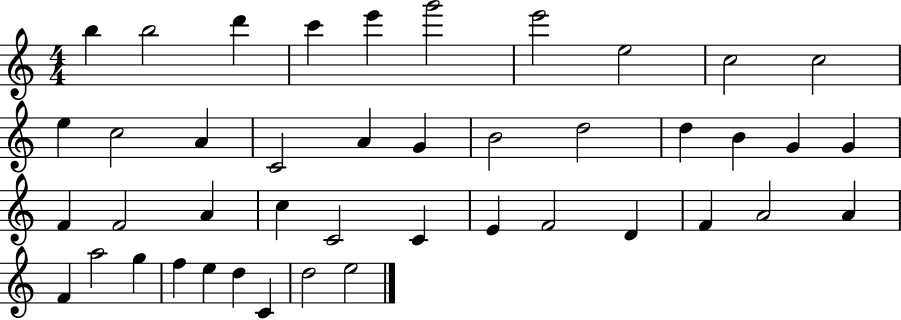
B5/q B5/h D6/q C6/q E6/q G6/h E6/h E5/h C5/h C5/h E5/q C5/h A4/q C4/h A4/q G4/q B4/h D5/h D5/q B4/q G4/q G4/q F4/q F4/h A4/q C5/q C4/h C4/q E4/q F4/h D4/q F4/q A4/h A4/q F4/q A5/h G5/q F5/q E5/q D5/q C4/q D5/h E5/h